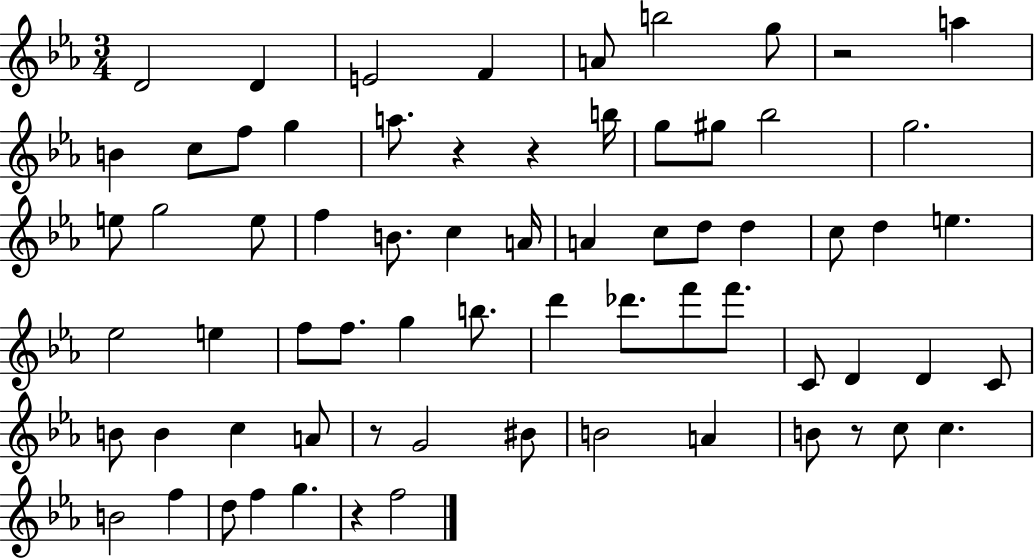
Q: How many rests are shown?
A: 6